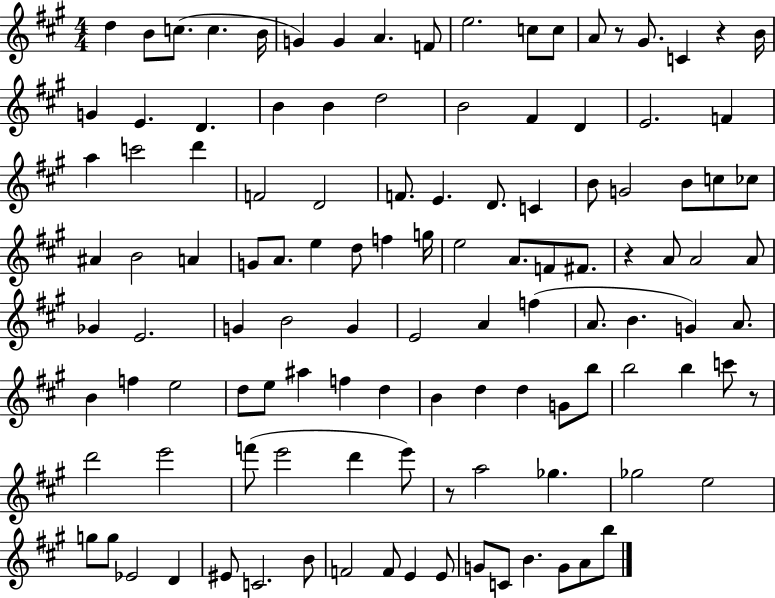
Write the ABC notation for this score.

X:1
T:
M:4/4
L:1/8
K:A
d2 B (=c3/2 =c3 B/2 | =G2) =G2 A3 =F | e6 =c =c | A z G3/2 =C2 z2 B/2 |
=G2 E3 D3 | B2 B2 d4 | B4 F2 D2 | E6 =F2 |
a2 =c'4 d'2 | =F4 D4 | =F3/2 E3 D3/2 =C2 | B =G4 B =c _c |
^A2 B4 =A2 | =G A3/2 e2 d =f2 =g/2 | e4 A3/2 =F ^F3/2 | z2 A A4 A |
_G2 E6 | =G2 B4 =G2 | E4 A2 (=f2 | A3/2 B3 =G2) A3/2 |
B2 =f2 e4 | d e ^a2 =f2 d2 | B2 d2 d2 =G b | b4 b2 =c' z |
d'4 e'4 | (=f' e'4 d'2 e') | z a4 _g3 | _g4 e4 |
=g =g _E4 D2 | ^E =C6 B | =F4 =F E2 E | =G =C B3 =G A b |]